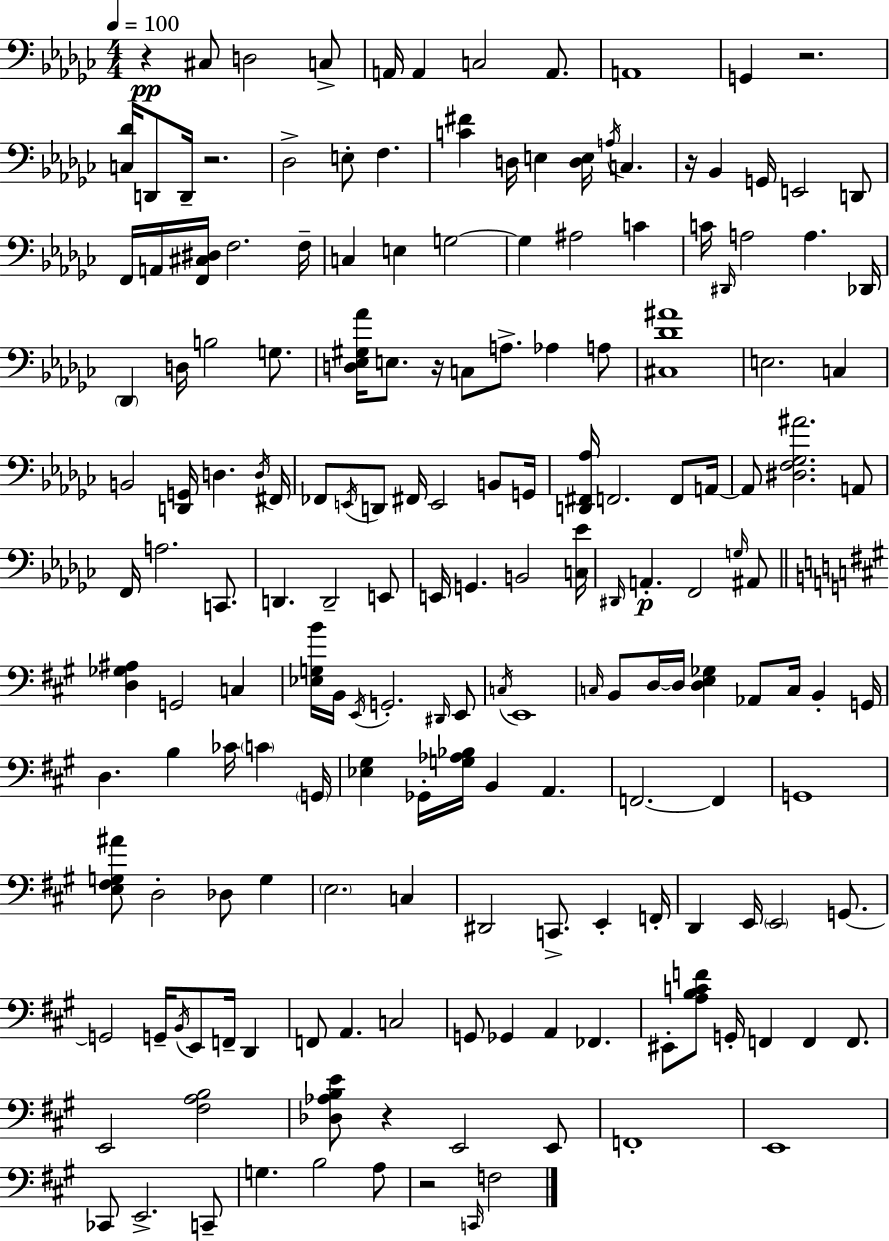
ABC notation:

X:1
T:
M:4/4
L:1/8
Q:1/4=100
K:Ebm clef=bass
!pp!z2 ^C, =D,4 !accent!=C, | =A,,/2 =A,,2 =C,4 =A,,3/2 | =A,,8 | =G,,2 z6 |
[=C,D]/2 =D,, !tenuto!=D,,/2 z6 | !accent!D,4 .=E, F,3 | [=C^F]2 =D,/2 =E,2 [=D,=E,]/2 {/=A,/2} =C,3 | z/2 B,,2 =G,,/2 =E,,4 =D,, |
F,,/2 =A,,/2 [F,,^C,^D,]/2 F,6 !tenuto!F,/2 | =C,2 =E,2 =G,4- | =G,2 ^A,4 =C2 | =C/2 {^D,,/2} =A,4 =A,3 _D,,/2 |
D,,2 =D,/2 =B,4 =G,3/2 | [=D,E,^G,A]/2 =E,3/2 z/2 =C, !accent!=A,3/2 _A,2 =A, | [^C,D^A]8 | =E,6 =C,2 |
=B,,4 [=D,,=G,,]/2 =D,3 {/=D,/2} ^F,,/2 | _F,, {/=E,,/2} =D,, ^F,,/2 =E,,4 =B,, =G,,/2 | [=D,,^F,,A,]/2 =F,,6 =F,, =A,,/2- | =A,, [^D,F,G,^A]6 =A,, |
F,,/2 =A,6 =C,,3/2 | =D,,3 !tenuto!=D,,4 =E,, | =E,,/2 =G,,3 =B,,4 [=C,_E]/2 | {^D,,/2} !p!.=A,,3 F,,4 {=G,/2} ^A,, ||
K:A clef=bass
[D,_G,^A,]2 =G,,4 =C,2 | [_E,=G,B]/2 B,,/2 {/=E,,/2} .=G,,6 {^D,,/2} =E,, | {/=C,/2} E,,8 | {=C,/2} B,, D,/2- D,/2 [D,E,_G,]2 _A,, =C,/2 .B,,2 =G,,/2 |
D,3 B,2 _C/2 =C2 =G,,/2 | [_E,G,]2 ._G,,/2 [=G,_A,_B,]/2 =B,,2 =A,,3 | =F,,6- =F,,2 | =G,,8 |
[E,F,=G,^A] .D,4 _D, =G,2 | E,6 =C,2 | ^D,,4 !accent!=C,,3/2 .E,,2 .=F,,/2 | D,,2 E,,/2 E,,4 =G,,3/2- |
=G,,4 !tenuto!=G,,/2 {/B,,/2} E,, !tenuto!=F,,/2 D,,2 | =F,, A,,3 =C,4 | =G,, _G,,2 A,,2 _F,,3 | .^E,, [A,B,=C=F] .=G,,/2 =F,,2 =F,,2 =F,,3/2 |
E,,4 [F,A,B,]4 | [_D,_A,B,E] z2 E,,4 E,, | .=F,,8 | E,,8 |
_C,, !accent!E,,6 !tenuto!=C,, | =G,3 B,4 A, | z4 {=C,,/2} =F,4 |]